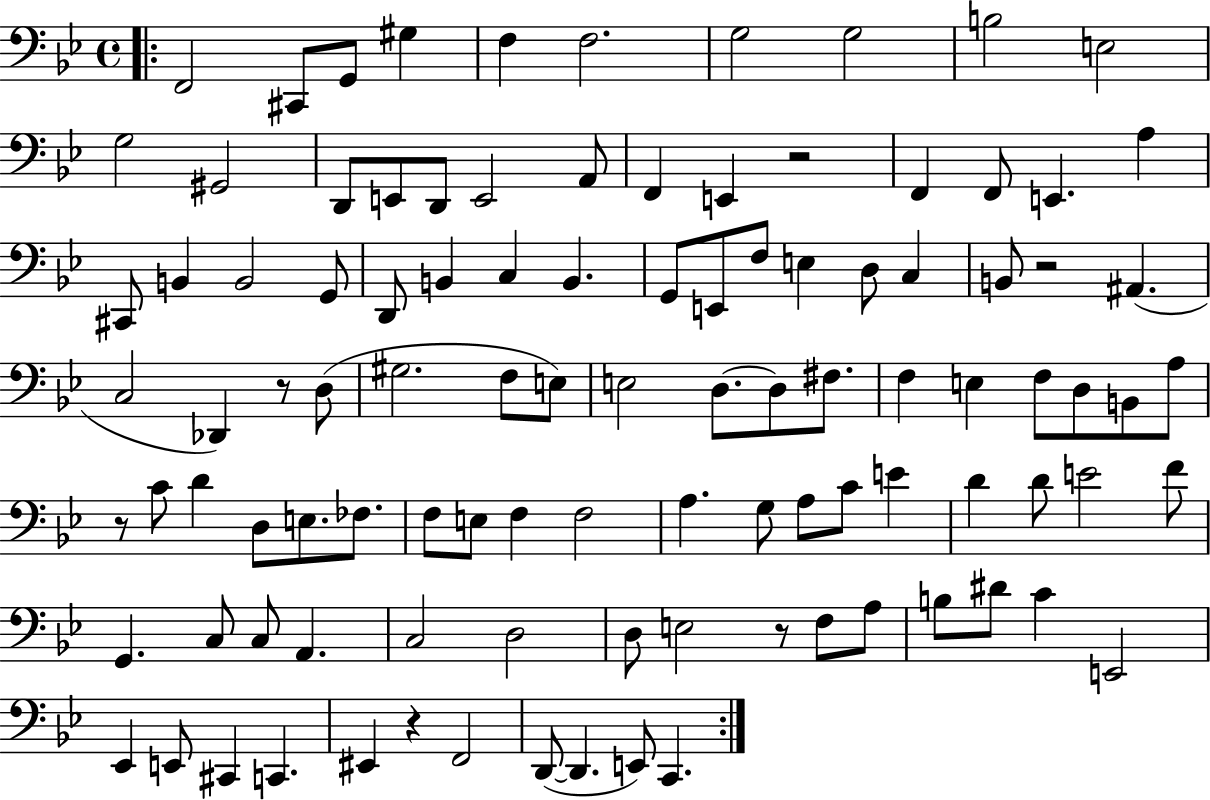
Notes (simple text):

F2/h C#2/e G2/e G#3/q F3/q F3/h. G3/h G3/h B3/h E3/h G3/h G#2/h D2/e E2/e D2/e E2/h A2/e F2/q E2/q R/h F2/q F2/e E2/q. A3/q C#2/e B2/q B2/h G2/e D2/e B2/q C3/q B2/q. G2/e E2/e F3/e E3/q D3/e C3/q B2/e R/h A#2/q. C3/h Db2/q R/e D3/e G#3/h. F3/e E3/e E3/h D3/e. D3/e F#3/e. F3/q E3/q F3/e D3/e B2/e A3/e R/e C4/e D4/q D3/e E3/e. Fb3/e. F3/e E3/e F3/q F3/h A3/q. G3/e A3/e C4/e E4/q D4/q D4/e E4/h F4/e G2/q. C3/e C3/e A2/q. C3/h D3/h D3/e E3/h R/e F3/e A3/e B3/e D#4/e C4/q E2/h Eb2/q E2/e C#2/q C2/q. E#2/q R/q F2/h D2/e D2/q. E2/e C2/q.